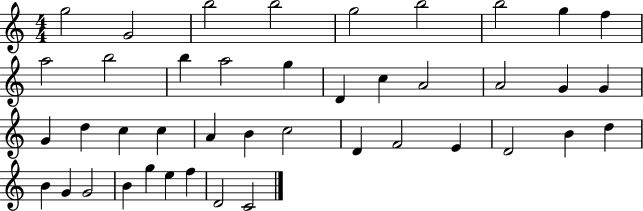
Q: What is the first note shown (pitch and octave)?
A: G5